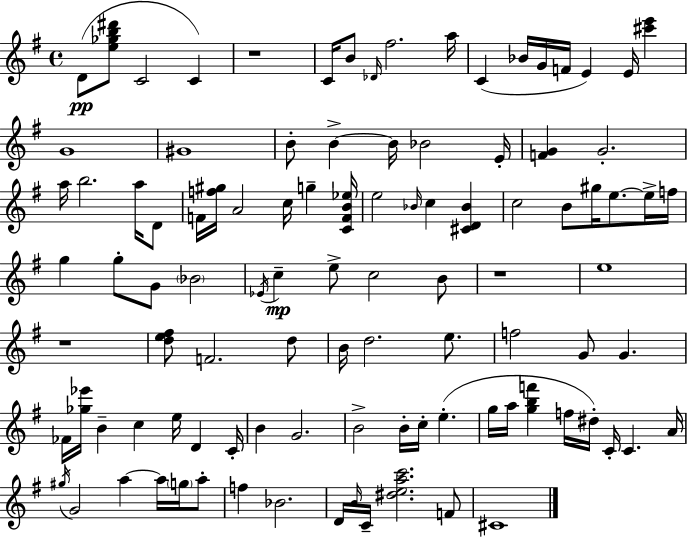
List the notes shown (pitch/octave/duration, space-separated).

D4/e [E5,Gb5,B5,D#6]/e C4/h C4/q R/w C4/s B4/e {Db4/s} F#5/h. A5/s C4/q Bb4/s G4/s F4/s E4/q E4/s [C#6,E6]/q G4/w G#4/w B4/e B4/q B4/s Bb4/h E4/s [F4,G4]/q G4/h. A5/s B5/h. A5/s D4/e F4/s [F5,G#5]/s A4/h C5/s G5/q [C4,F4,B4,Eb5]/s E5/h {Bb4/s} C5/q [C#4,D4,Bb4]/q C5/h B4/e G#5/s E5/e. E5/s F5/s G5/q G5/e G4/e Bb4/h {Eb4/s} C5/q E5/e C5/h B4/e R/w E5/w R/w [D5,E5,F#5]/e F4/h. D5/e B4/s D5/h. E5/e. F5/h G4/e G4/q. Fb4/s [Gb5,Eb6]/s B4/q C5/q E5/s D4/q C4/s B4/q G4/h. B4/h B4/s C5/s E5/q. G5/s A5/s [G5,B5,F6]/q F5/s D#5/s C4/s C4/q. A4/s {G#5/s} G4/h A5/q A5/s G5/s A5/e F5/q Bb4/h. D4/s {B4/s} C4/s [D#5,E5,A5,C6]/h. F4/e C#4/w